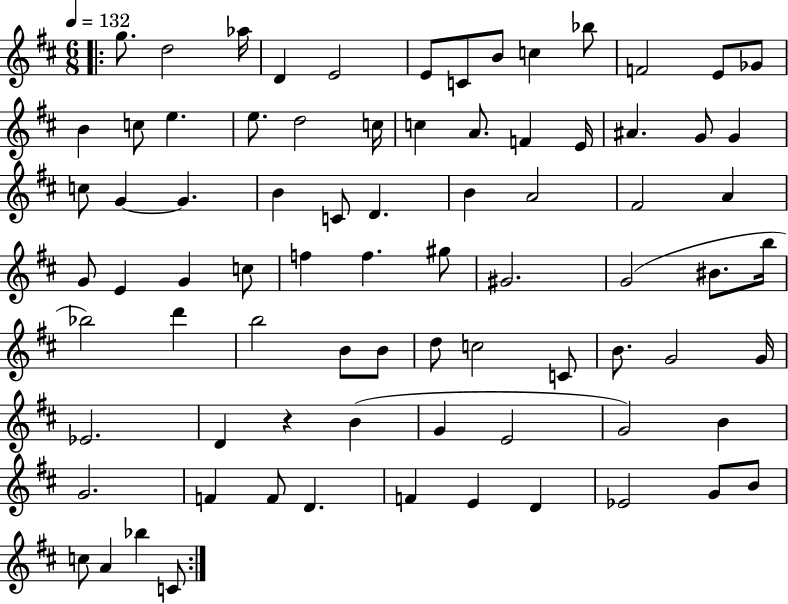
G5/e. D5/h Ab5/s D4/q E4/h E4/e C4/e B4/e C5/q Bb5/e F4/h E4/e Gb4/e B4/q C5/e E5/q. E5/e. D5/h C5/s C5/q A4/e. F4/q E4/s A#4/q. G4/e G4/q C5/e G4/q G4/q. B4/q C4/e D4/q. B4/q A4/h F#4/h A4/q G4/e E4/q G4/q C5/e F5/q F5/q. G#5/e G#4/h. G4/h B#4/e. B5/s Bb5/h D6/q B5/h B4/e B4/e D5/e C5/h C4/e B4/e. G4/h G4/s Eb4/h. D4/q R/q B4/q G4/q E4/h G4/h B4/q G4/h. F4/q F4/e D4/q. F4/q E4/q D4/q Eb4/h G4/e B4/e C5/e A4/q Bb5/q C4/e